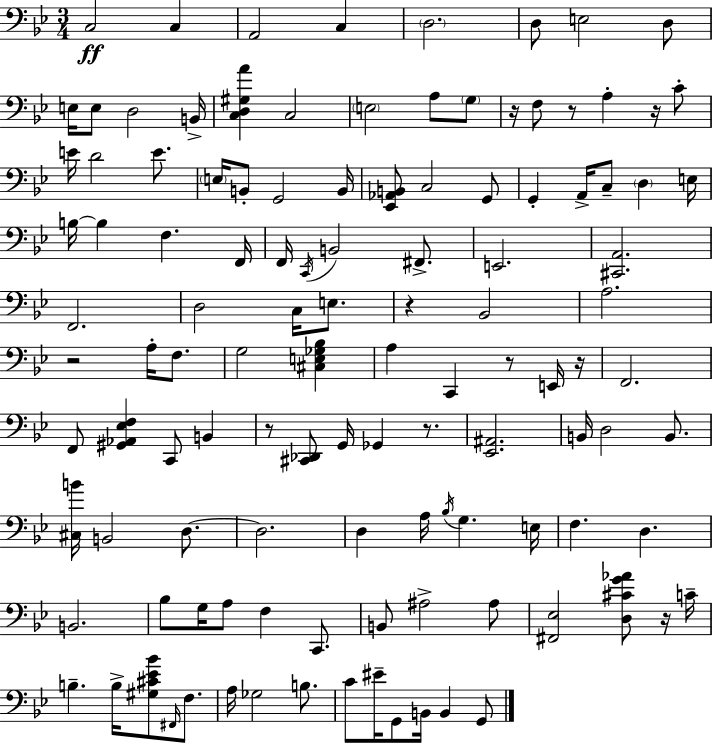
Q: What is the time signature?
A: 3/4